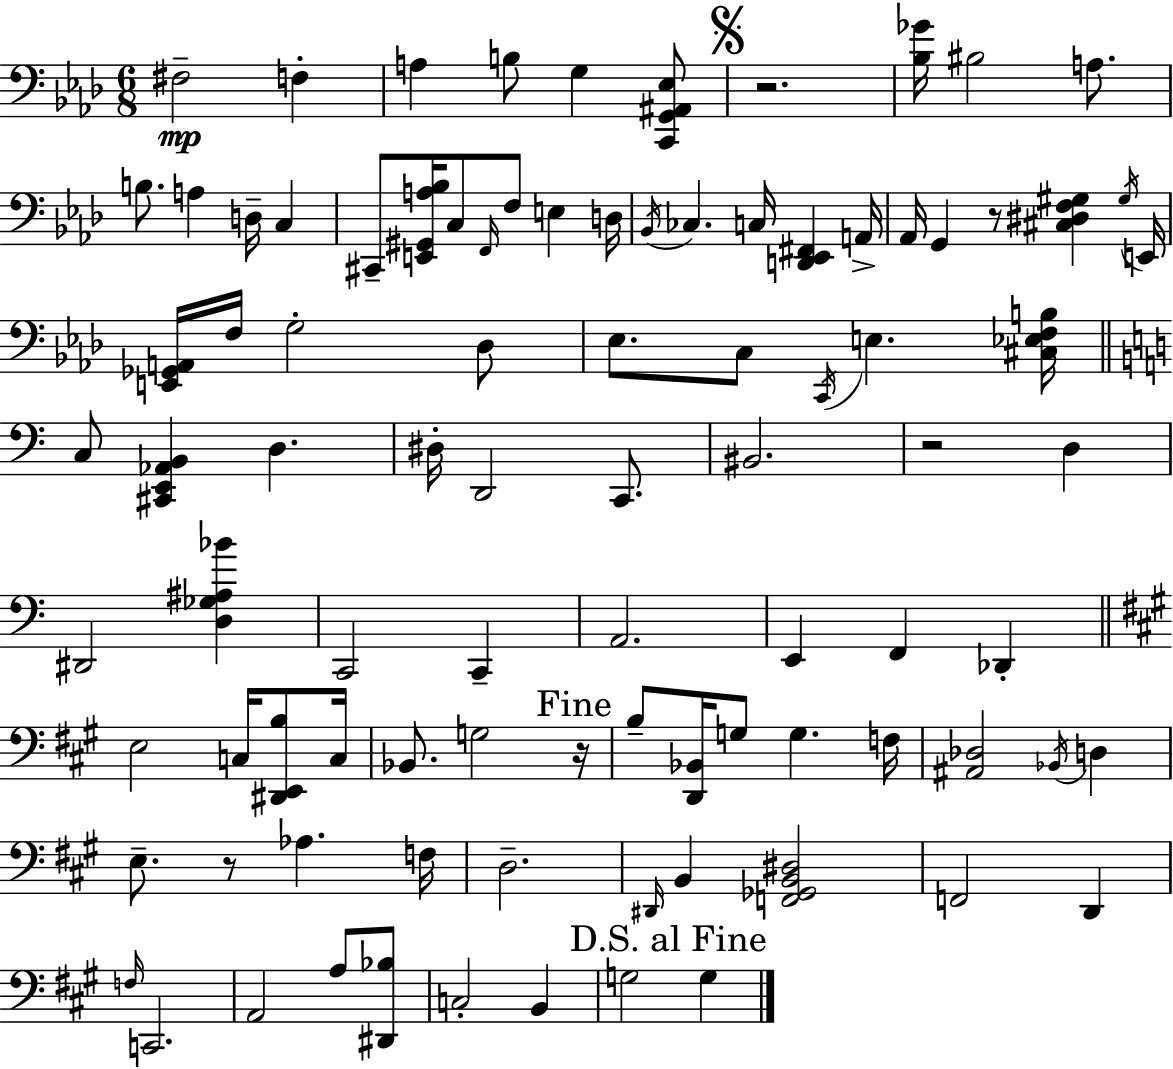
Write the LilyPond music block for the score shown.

{
  \clef bass
  \numericTimeSignature
  \time 6/8
  \key f \minor
  fis2--\mp f4-. | a4 b8 g4 <c, g, ais, ees>8 | \mark \markup { \musicglyph "scripts.segno" } r2. | <bes ges'>16 bis2 a8. | \break b8. a4 d16-- c4 | cis,8-- <e, gis, a bes>16 c8 \grace { f,16 } f8 e4 d16 | \acciaccatura { bes,16 } ces4. c16 <d, ees, fis,>4 a,16-> | aes,16 g,4 r8 <cis dis f gis>4 \acciaccatura { gis16 } e,16 | \break <e, ges, a,>16 f16 g2-. des8 | ees8. c8 \acciaccatura { c,16 } e4. <cis ees f b>16 | \bar "||" \break \key a \minor c8 <cis, e, aes, b,>4 d4. | dis16-. d,2 c,8. | bis,2. | r2 d4 | \break dis,2 <d ges ais bes'>4 | c,2 c,4-- | a,2. | e,4 f,4 des,4-. | \break \bar "||" \break \key a \major e2 c16 <dis, e, b>8 c16 | bes,8. g2 r16 | \once \override Score.RehearsalMark.break-visibility = #begin-of-line-invisible \once \override Score.RehearsalMark.self-alignment-X = #RIGHT \mark "Fine" b8-- <d, bes,>16 g8 g4. f16 | <ais, des>2 \acciaccatura { bes,16 } d4 | \break e8.-- r8 aes4. f16 | d2.-- | \grace { dis,16 } b,4 <f, ges, b, dis>2 | f,2 d,4 | \break \grace { f16 } c,2. | a,2 a8 <dis, bes>8 | c2-. b,4 | g2 g4 | \break \once \override Score.RehearsalMark.break-visibility = #begin-of-line-invisible \once \override Score.RehearsalMark.self-alignment-X = #RIGHT \mark "D.S. al Fine" \bar "|."
}